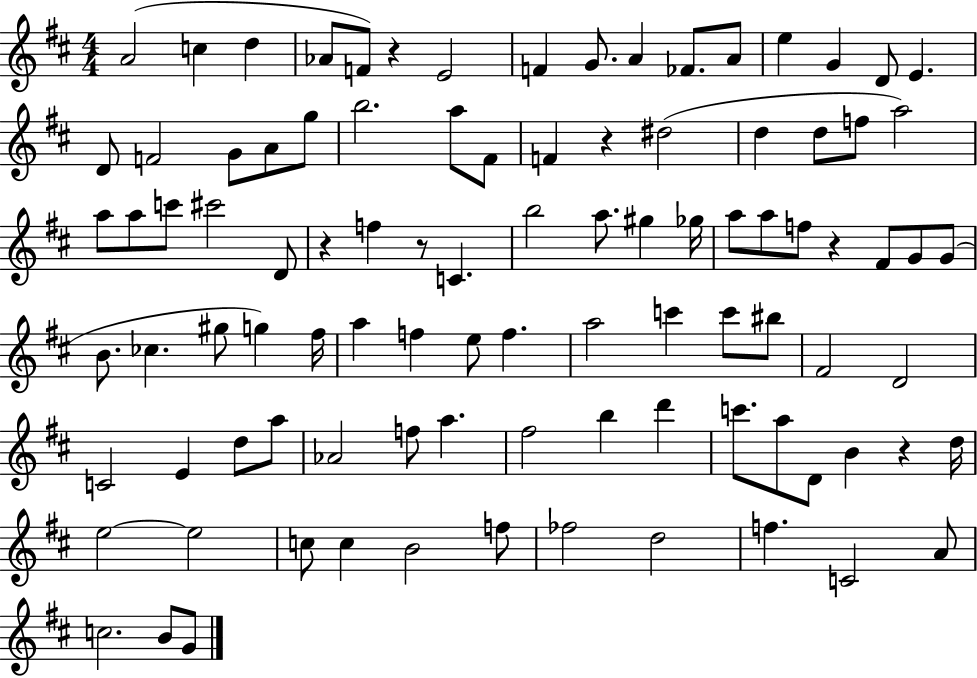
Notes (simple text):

A4/h C5/q D5/q Ab4/e F4/e R/q E4/h F4/q G4/e. A4/q Fb4/e. A4/e E5/q G4/q D4/e E4/q. D4/e F4/h G4/e A4/e G5/e B5/h. A5/e F#4/e F4/q R/q D#5/h D5/q D5/e F5/e A5/h A5/e A5/e C6/e C#6/h D4/e R/q F5/q R/e C4/q. B5/h A5/e. G#5/q Gb5/s A5/e A5/e F5/e R/q F#4/e G4/e G4/e B4/e. Cb5/q. G#5/e G5/q F#5/s A5/q F5/q E5/e F5/q. A5/h C6/q C6/e B#5/e F#4/h D4/h C4/h E4/q D5/e A5/e Ab4/h F5/e A5/q. F#5/h B5/q D6/q C6/e. A5/e D4/e B4/q R/q D5/s E5/h E5/h C5/e C5/q B4/h F5/e Fb5/h D5/h F5/q. C4/h A4/e C5/h. B4/e G4/e